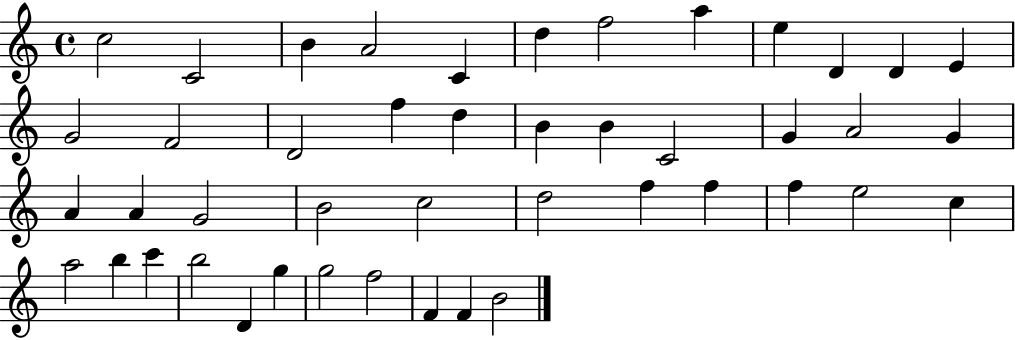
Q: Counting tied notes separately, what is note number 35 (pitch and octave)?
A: A5